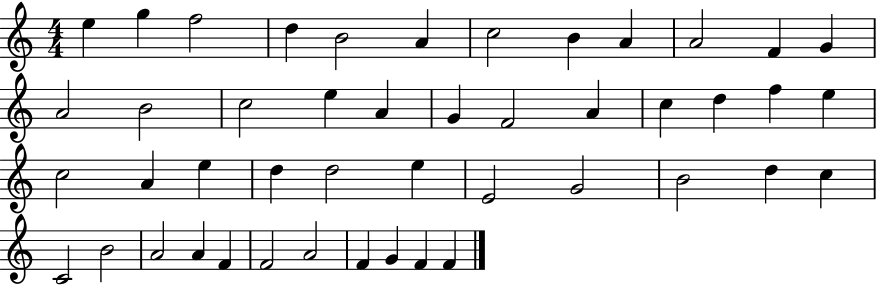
E5/q G5/q F5/h D5/q B4/h A4/q C5/h B4/q A4/q A4/h F4/q G4/q A4/h B4/h C5/h E5/q A4/q G4/q F4/h A4/q C5/q D5/q F5/q E5/q C5/h A4/q E5/q D5/q D5/h E5/q E4/h G4/h B4/h D5/q C5/q C4/h B4/h A4/h A4/q F4/q F4/h A4/h F4/q G4/q F4/q F4/q